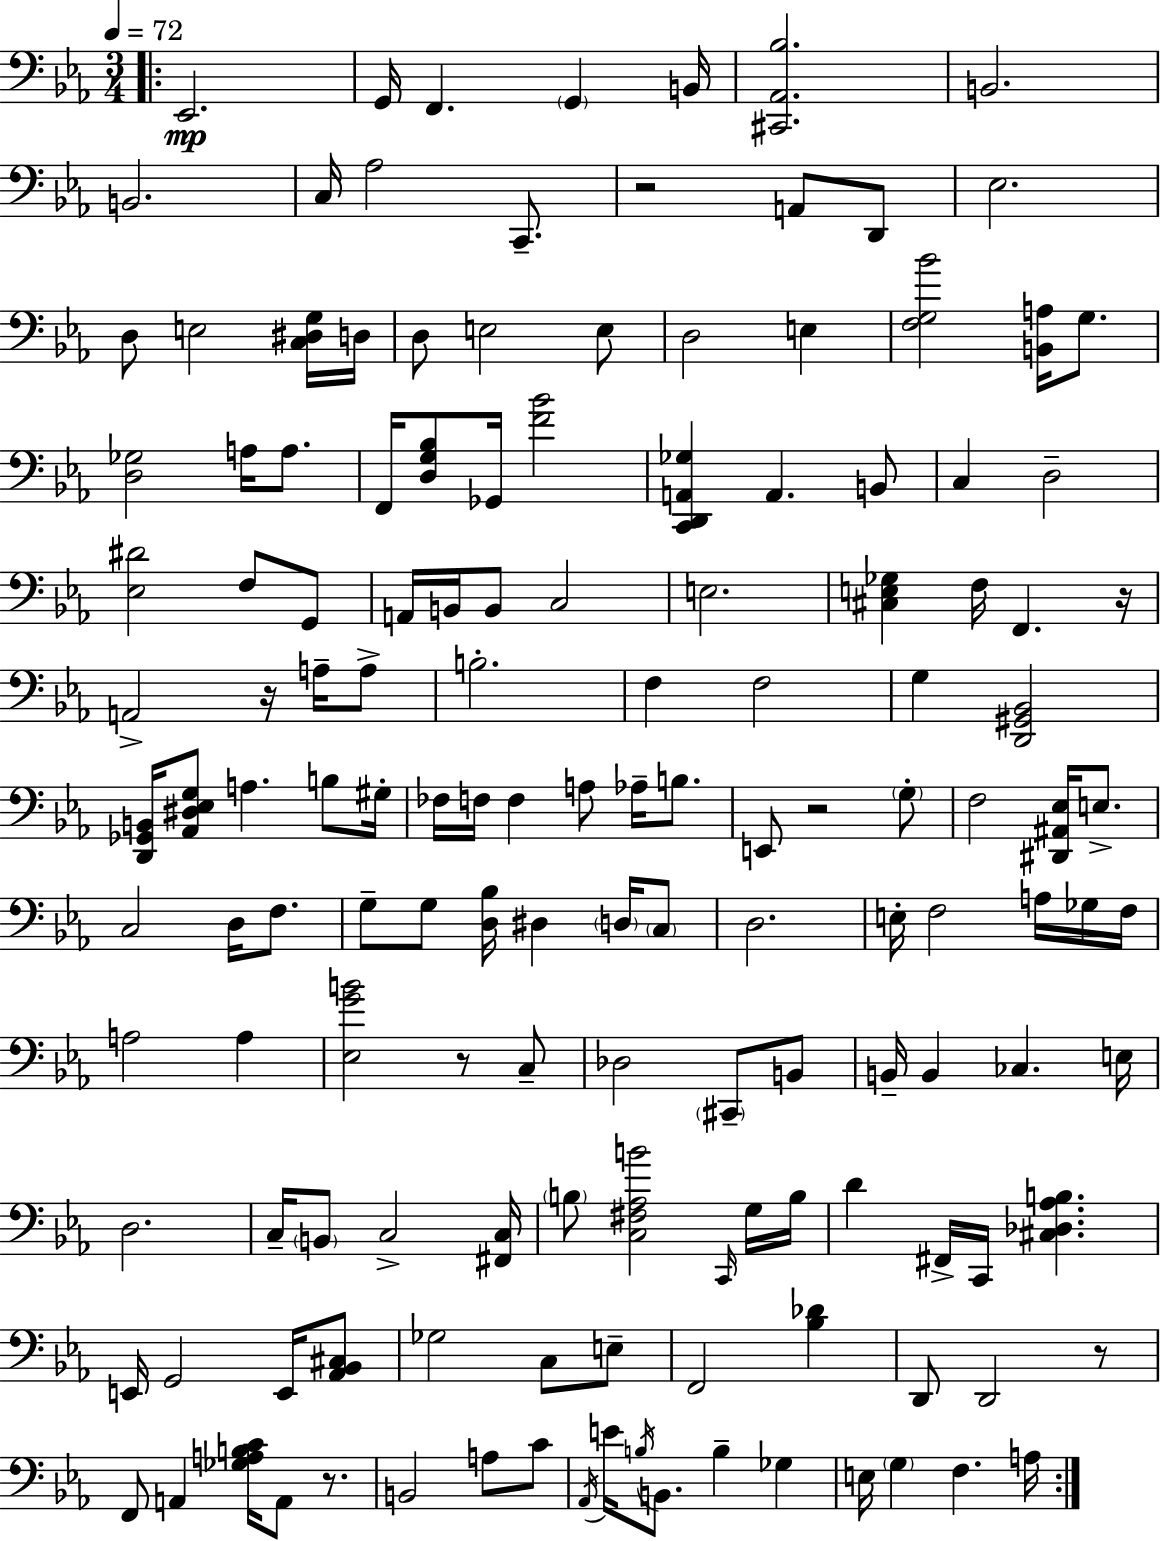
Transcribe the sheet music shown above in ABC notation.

X:1
T:
M:3/4
L:1/8
Q:1/4=72
K:Cm clef=bass
|: !mp!E,,6 | G,,/2 F,,3 G,,2 =B,,/2 | [^C,,A,,B,]6 | =B,,6 |
=B,,6 | C,/2 A,4 !tenuto!C,,3/2 | z4 =A,, D,, | E,6 |
D, =E,4 [C,^D,G,]/2 =D,/2 | D, =E,4 =E, | D,4 =E,2 | [F,G,B]4 [=B,,=A,]/2 G,3/2 |
[D,_G,]4 =A,/2 =A,3/2 | F,,/2 [D,G,B,] _G,,/2 [FB]4 | [C,,D,,=A,,_G,]2 =A,,3 =B,, | C,2 !tenuto!D,4 |
[E,^D]4 F, G,, | =A,,/2 =B,,/2 =B,, C,4 | =E,6 | [^C,=E,_G,]2 F,/2 F,,3 z/2 |
!accent!=A,,4 z/2 !tenuto!=A,/2 !accent!=A, | .=B,6 | F,2 F,4 | G,2 [D,,^G,,B,,]4 |
[D,,_G,,=B,,]/2 [A,,^D,E,=G,] =A,3 =B, .^G,/2 | _F,/2 =F,/2 =F,2 =A, !tenuto!_A,/2 =B,3/2 | =E,, z4 .G, | F,4 [^D,,^A,,E,]/2 !accent!=E,3/2 |
C,4 D,/2 F,3/2 | !tenuto!G, G, [D,B,]/2 ^D,2 =D,/2 C, | D,6 | .=E,/2 F,4 =A,/2 _G,/2 F,/2 |
=A,4 =A,2 | [E,G=B]4 z !tenuto!C, | _D,4 !tenuto!^C,, =B,, | !tenuto!=B,,/2 =B,,2 _C,3 =E,/2 |
D,6 | !tenuto!C,/2 =B,, !accent!C,4 [^F,,C,]/2 | =B, [C,^F,A,=B]4 {C,,/2} G,/2 =B,/2 | D2 !accent!^F,,/2 C,,/2 [^C,_D,A,=B,]3 |
=E,,/2 G,,4 =E,,/2 [A,,B,,^C,] | _G,4 C, !tenuto!=E, | F,,4 [B,_D]2 | D,, D,,4 z |
F,, =A,,2 [_G,=A,=B,C]/2 =A,, z3/2 | =B,,4 =A, C | {/A,,/2} =E/2 {/=B,/2} =B,,3/2 !tenuto!=B,2 _G,2 | =E,/2 G,2 F,3 =A,/2 :|